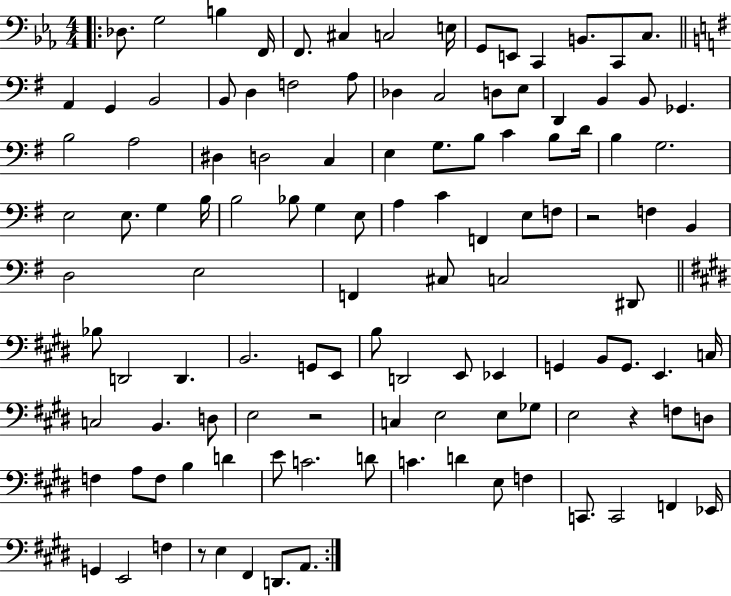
Db3/e. G3/h B3/q F2/s F2/e. C#3/q C3/h E3/s G2/e E2/e C2/q B2/e. C2/e C3/e. A2/q G2/q B2/h B2/e D3/q F3/h A3/e Db3/q C3/h D3/e E3/e D2/q B2/q B2/e Gb2/q. B3/h A3/h D#3/q D3/h C3/q E3/q G3/e. B3/e C4/q B3/e D4/s B3/q G3/h. E3/h E3/e. G3/q B3/s B3/h Bb3/e G3/q E3/e A3/q C4/q F2/q E3/e F3/e R/h F3/q B2/q D3/h E3/h F2/q C#3/e C3/h D#2/e Bb3/e D2/h D2/q. B2/h. G2/e E2/e B3/e D2/h E2/e Eb2/q G2/q B2/e G2/e. E2/q. C3/s C3/h B2/q. D3/e E3/h R/h C3/q E3/h E3/e Gb3/e E3/h R/q F3/e D3/e F3/q A3/e F3/e B3/q D4/q E4/e C4/h. D4/e C4/q. D4/q E3/e F3/q C2/e. C2/h F2/q Eb2/s G2/q E2/h F3/q R/e E3/q F#2/q D2/e. A2/e.